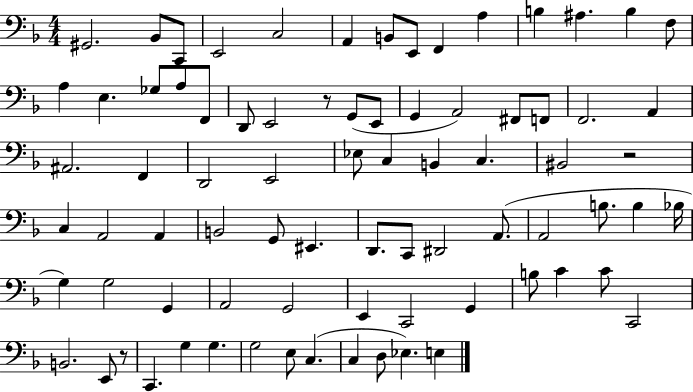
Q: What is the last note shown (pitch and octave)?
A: E3